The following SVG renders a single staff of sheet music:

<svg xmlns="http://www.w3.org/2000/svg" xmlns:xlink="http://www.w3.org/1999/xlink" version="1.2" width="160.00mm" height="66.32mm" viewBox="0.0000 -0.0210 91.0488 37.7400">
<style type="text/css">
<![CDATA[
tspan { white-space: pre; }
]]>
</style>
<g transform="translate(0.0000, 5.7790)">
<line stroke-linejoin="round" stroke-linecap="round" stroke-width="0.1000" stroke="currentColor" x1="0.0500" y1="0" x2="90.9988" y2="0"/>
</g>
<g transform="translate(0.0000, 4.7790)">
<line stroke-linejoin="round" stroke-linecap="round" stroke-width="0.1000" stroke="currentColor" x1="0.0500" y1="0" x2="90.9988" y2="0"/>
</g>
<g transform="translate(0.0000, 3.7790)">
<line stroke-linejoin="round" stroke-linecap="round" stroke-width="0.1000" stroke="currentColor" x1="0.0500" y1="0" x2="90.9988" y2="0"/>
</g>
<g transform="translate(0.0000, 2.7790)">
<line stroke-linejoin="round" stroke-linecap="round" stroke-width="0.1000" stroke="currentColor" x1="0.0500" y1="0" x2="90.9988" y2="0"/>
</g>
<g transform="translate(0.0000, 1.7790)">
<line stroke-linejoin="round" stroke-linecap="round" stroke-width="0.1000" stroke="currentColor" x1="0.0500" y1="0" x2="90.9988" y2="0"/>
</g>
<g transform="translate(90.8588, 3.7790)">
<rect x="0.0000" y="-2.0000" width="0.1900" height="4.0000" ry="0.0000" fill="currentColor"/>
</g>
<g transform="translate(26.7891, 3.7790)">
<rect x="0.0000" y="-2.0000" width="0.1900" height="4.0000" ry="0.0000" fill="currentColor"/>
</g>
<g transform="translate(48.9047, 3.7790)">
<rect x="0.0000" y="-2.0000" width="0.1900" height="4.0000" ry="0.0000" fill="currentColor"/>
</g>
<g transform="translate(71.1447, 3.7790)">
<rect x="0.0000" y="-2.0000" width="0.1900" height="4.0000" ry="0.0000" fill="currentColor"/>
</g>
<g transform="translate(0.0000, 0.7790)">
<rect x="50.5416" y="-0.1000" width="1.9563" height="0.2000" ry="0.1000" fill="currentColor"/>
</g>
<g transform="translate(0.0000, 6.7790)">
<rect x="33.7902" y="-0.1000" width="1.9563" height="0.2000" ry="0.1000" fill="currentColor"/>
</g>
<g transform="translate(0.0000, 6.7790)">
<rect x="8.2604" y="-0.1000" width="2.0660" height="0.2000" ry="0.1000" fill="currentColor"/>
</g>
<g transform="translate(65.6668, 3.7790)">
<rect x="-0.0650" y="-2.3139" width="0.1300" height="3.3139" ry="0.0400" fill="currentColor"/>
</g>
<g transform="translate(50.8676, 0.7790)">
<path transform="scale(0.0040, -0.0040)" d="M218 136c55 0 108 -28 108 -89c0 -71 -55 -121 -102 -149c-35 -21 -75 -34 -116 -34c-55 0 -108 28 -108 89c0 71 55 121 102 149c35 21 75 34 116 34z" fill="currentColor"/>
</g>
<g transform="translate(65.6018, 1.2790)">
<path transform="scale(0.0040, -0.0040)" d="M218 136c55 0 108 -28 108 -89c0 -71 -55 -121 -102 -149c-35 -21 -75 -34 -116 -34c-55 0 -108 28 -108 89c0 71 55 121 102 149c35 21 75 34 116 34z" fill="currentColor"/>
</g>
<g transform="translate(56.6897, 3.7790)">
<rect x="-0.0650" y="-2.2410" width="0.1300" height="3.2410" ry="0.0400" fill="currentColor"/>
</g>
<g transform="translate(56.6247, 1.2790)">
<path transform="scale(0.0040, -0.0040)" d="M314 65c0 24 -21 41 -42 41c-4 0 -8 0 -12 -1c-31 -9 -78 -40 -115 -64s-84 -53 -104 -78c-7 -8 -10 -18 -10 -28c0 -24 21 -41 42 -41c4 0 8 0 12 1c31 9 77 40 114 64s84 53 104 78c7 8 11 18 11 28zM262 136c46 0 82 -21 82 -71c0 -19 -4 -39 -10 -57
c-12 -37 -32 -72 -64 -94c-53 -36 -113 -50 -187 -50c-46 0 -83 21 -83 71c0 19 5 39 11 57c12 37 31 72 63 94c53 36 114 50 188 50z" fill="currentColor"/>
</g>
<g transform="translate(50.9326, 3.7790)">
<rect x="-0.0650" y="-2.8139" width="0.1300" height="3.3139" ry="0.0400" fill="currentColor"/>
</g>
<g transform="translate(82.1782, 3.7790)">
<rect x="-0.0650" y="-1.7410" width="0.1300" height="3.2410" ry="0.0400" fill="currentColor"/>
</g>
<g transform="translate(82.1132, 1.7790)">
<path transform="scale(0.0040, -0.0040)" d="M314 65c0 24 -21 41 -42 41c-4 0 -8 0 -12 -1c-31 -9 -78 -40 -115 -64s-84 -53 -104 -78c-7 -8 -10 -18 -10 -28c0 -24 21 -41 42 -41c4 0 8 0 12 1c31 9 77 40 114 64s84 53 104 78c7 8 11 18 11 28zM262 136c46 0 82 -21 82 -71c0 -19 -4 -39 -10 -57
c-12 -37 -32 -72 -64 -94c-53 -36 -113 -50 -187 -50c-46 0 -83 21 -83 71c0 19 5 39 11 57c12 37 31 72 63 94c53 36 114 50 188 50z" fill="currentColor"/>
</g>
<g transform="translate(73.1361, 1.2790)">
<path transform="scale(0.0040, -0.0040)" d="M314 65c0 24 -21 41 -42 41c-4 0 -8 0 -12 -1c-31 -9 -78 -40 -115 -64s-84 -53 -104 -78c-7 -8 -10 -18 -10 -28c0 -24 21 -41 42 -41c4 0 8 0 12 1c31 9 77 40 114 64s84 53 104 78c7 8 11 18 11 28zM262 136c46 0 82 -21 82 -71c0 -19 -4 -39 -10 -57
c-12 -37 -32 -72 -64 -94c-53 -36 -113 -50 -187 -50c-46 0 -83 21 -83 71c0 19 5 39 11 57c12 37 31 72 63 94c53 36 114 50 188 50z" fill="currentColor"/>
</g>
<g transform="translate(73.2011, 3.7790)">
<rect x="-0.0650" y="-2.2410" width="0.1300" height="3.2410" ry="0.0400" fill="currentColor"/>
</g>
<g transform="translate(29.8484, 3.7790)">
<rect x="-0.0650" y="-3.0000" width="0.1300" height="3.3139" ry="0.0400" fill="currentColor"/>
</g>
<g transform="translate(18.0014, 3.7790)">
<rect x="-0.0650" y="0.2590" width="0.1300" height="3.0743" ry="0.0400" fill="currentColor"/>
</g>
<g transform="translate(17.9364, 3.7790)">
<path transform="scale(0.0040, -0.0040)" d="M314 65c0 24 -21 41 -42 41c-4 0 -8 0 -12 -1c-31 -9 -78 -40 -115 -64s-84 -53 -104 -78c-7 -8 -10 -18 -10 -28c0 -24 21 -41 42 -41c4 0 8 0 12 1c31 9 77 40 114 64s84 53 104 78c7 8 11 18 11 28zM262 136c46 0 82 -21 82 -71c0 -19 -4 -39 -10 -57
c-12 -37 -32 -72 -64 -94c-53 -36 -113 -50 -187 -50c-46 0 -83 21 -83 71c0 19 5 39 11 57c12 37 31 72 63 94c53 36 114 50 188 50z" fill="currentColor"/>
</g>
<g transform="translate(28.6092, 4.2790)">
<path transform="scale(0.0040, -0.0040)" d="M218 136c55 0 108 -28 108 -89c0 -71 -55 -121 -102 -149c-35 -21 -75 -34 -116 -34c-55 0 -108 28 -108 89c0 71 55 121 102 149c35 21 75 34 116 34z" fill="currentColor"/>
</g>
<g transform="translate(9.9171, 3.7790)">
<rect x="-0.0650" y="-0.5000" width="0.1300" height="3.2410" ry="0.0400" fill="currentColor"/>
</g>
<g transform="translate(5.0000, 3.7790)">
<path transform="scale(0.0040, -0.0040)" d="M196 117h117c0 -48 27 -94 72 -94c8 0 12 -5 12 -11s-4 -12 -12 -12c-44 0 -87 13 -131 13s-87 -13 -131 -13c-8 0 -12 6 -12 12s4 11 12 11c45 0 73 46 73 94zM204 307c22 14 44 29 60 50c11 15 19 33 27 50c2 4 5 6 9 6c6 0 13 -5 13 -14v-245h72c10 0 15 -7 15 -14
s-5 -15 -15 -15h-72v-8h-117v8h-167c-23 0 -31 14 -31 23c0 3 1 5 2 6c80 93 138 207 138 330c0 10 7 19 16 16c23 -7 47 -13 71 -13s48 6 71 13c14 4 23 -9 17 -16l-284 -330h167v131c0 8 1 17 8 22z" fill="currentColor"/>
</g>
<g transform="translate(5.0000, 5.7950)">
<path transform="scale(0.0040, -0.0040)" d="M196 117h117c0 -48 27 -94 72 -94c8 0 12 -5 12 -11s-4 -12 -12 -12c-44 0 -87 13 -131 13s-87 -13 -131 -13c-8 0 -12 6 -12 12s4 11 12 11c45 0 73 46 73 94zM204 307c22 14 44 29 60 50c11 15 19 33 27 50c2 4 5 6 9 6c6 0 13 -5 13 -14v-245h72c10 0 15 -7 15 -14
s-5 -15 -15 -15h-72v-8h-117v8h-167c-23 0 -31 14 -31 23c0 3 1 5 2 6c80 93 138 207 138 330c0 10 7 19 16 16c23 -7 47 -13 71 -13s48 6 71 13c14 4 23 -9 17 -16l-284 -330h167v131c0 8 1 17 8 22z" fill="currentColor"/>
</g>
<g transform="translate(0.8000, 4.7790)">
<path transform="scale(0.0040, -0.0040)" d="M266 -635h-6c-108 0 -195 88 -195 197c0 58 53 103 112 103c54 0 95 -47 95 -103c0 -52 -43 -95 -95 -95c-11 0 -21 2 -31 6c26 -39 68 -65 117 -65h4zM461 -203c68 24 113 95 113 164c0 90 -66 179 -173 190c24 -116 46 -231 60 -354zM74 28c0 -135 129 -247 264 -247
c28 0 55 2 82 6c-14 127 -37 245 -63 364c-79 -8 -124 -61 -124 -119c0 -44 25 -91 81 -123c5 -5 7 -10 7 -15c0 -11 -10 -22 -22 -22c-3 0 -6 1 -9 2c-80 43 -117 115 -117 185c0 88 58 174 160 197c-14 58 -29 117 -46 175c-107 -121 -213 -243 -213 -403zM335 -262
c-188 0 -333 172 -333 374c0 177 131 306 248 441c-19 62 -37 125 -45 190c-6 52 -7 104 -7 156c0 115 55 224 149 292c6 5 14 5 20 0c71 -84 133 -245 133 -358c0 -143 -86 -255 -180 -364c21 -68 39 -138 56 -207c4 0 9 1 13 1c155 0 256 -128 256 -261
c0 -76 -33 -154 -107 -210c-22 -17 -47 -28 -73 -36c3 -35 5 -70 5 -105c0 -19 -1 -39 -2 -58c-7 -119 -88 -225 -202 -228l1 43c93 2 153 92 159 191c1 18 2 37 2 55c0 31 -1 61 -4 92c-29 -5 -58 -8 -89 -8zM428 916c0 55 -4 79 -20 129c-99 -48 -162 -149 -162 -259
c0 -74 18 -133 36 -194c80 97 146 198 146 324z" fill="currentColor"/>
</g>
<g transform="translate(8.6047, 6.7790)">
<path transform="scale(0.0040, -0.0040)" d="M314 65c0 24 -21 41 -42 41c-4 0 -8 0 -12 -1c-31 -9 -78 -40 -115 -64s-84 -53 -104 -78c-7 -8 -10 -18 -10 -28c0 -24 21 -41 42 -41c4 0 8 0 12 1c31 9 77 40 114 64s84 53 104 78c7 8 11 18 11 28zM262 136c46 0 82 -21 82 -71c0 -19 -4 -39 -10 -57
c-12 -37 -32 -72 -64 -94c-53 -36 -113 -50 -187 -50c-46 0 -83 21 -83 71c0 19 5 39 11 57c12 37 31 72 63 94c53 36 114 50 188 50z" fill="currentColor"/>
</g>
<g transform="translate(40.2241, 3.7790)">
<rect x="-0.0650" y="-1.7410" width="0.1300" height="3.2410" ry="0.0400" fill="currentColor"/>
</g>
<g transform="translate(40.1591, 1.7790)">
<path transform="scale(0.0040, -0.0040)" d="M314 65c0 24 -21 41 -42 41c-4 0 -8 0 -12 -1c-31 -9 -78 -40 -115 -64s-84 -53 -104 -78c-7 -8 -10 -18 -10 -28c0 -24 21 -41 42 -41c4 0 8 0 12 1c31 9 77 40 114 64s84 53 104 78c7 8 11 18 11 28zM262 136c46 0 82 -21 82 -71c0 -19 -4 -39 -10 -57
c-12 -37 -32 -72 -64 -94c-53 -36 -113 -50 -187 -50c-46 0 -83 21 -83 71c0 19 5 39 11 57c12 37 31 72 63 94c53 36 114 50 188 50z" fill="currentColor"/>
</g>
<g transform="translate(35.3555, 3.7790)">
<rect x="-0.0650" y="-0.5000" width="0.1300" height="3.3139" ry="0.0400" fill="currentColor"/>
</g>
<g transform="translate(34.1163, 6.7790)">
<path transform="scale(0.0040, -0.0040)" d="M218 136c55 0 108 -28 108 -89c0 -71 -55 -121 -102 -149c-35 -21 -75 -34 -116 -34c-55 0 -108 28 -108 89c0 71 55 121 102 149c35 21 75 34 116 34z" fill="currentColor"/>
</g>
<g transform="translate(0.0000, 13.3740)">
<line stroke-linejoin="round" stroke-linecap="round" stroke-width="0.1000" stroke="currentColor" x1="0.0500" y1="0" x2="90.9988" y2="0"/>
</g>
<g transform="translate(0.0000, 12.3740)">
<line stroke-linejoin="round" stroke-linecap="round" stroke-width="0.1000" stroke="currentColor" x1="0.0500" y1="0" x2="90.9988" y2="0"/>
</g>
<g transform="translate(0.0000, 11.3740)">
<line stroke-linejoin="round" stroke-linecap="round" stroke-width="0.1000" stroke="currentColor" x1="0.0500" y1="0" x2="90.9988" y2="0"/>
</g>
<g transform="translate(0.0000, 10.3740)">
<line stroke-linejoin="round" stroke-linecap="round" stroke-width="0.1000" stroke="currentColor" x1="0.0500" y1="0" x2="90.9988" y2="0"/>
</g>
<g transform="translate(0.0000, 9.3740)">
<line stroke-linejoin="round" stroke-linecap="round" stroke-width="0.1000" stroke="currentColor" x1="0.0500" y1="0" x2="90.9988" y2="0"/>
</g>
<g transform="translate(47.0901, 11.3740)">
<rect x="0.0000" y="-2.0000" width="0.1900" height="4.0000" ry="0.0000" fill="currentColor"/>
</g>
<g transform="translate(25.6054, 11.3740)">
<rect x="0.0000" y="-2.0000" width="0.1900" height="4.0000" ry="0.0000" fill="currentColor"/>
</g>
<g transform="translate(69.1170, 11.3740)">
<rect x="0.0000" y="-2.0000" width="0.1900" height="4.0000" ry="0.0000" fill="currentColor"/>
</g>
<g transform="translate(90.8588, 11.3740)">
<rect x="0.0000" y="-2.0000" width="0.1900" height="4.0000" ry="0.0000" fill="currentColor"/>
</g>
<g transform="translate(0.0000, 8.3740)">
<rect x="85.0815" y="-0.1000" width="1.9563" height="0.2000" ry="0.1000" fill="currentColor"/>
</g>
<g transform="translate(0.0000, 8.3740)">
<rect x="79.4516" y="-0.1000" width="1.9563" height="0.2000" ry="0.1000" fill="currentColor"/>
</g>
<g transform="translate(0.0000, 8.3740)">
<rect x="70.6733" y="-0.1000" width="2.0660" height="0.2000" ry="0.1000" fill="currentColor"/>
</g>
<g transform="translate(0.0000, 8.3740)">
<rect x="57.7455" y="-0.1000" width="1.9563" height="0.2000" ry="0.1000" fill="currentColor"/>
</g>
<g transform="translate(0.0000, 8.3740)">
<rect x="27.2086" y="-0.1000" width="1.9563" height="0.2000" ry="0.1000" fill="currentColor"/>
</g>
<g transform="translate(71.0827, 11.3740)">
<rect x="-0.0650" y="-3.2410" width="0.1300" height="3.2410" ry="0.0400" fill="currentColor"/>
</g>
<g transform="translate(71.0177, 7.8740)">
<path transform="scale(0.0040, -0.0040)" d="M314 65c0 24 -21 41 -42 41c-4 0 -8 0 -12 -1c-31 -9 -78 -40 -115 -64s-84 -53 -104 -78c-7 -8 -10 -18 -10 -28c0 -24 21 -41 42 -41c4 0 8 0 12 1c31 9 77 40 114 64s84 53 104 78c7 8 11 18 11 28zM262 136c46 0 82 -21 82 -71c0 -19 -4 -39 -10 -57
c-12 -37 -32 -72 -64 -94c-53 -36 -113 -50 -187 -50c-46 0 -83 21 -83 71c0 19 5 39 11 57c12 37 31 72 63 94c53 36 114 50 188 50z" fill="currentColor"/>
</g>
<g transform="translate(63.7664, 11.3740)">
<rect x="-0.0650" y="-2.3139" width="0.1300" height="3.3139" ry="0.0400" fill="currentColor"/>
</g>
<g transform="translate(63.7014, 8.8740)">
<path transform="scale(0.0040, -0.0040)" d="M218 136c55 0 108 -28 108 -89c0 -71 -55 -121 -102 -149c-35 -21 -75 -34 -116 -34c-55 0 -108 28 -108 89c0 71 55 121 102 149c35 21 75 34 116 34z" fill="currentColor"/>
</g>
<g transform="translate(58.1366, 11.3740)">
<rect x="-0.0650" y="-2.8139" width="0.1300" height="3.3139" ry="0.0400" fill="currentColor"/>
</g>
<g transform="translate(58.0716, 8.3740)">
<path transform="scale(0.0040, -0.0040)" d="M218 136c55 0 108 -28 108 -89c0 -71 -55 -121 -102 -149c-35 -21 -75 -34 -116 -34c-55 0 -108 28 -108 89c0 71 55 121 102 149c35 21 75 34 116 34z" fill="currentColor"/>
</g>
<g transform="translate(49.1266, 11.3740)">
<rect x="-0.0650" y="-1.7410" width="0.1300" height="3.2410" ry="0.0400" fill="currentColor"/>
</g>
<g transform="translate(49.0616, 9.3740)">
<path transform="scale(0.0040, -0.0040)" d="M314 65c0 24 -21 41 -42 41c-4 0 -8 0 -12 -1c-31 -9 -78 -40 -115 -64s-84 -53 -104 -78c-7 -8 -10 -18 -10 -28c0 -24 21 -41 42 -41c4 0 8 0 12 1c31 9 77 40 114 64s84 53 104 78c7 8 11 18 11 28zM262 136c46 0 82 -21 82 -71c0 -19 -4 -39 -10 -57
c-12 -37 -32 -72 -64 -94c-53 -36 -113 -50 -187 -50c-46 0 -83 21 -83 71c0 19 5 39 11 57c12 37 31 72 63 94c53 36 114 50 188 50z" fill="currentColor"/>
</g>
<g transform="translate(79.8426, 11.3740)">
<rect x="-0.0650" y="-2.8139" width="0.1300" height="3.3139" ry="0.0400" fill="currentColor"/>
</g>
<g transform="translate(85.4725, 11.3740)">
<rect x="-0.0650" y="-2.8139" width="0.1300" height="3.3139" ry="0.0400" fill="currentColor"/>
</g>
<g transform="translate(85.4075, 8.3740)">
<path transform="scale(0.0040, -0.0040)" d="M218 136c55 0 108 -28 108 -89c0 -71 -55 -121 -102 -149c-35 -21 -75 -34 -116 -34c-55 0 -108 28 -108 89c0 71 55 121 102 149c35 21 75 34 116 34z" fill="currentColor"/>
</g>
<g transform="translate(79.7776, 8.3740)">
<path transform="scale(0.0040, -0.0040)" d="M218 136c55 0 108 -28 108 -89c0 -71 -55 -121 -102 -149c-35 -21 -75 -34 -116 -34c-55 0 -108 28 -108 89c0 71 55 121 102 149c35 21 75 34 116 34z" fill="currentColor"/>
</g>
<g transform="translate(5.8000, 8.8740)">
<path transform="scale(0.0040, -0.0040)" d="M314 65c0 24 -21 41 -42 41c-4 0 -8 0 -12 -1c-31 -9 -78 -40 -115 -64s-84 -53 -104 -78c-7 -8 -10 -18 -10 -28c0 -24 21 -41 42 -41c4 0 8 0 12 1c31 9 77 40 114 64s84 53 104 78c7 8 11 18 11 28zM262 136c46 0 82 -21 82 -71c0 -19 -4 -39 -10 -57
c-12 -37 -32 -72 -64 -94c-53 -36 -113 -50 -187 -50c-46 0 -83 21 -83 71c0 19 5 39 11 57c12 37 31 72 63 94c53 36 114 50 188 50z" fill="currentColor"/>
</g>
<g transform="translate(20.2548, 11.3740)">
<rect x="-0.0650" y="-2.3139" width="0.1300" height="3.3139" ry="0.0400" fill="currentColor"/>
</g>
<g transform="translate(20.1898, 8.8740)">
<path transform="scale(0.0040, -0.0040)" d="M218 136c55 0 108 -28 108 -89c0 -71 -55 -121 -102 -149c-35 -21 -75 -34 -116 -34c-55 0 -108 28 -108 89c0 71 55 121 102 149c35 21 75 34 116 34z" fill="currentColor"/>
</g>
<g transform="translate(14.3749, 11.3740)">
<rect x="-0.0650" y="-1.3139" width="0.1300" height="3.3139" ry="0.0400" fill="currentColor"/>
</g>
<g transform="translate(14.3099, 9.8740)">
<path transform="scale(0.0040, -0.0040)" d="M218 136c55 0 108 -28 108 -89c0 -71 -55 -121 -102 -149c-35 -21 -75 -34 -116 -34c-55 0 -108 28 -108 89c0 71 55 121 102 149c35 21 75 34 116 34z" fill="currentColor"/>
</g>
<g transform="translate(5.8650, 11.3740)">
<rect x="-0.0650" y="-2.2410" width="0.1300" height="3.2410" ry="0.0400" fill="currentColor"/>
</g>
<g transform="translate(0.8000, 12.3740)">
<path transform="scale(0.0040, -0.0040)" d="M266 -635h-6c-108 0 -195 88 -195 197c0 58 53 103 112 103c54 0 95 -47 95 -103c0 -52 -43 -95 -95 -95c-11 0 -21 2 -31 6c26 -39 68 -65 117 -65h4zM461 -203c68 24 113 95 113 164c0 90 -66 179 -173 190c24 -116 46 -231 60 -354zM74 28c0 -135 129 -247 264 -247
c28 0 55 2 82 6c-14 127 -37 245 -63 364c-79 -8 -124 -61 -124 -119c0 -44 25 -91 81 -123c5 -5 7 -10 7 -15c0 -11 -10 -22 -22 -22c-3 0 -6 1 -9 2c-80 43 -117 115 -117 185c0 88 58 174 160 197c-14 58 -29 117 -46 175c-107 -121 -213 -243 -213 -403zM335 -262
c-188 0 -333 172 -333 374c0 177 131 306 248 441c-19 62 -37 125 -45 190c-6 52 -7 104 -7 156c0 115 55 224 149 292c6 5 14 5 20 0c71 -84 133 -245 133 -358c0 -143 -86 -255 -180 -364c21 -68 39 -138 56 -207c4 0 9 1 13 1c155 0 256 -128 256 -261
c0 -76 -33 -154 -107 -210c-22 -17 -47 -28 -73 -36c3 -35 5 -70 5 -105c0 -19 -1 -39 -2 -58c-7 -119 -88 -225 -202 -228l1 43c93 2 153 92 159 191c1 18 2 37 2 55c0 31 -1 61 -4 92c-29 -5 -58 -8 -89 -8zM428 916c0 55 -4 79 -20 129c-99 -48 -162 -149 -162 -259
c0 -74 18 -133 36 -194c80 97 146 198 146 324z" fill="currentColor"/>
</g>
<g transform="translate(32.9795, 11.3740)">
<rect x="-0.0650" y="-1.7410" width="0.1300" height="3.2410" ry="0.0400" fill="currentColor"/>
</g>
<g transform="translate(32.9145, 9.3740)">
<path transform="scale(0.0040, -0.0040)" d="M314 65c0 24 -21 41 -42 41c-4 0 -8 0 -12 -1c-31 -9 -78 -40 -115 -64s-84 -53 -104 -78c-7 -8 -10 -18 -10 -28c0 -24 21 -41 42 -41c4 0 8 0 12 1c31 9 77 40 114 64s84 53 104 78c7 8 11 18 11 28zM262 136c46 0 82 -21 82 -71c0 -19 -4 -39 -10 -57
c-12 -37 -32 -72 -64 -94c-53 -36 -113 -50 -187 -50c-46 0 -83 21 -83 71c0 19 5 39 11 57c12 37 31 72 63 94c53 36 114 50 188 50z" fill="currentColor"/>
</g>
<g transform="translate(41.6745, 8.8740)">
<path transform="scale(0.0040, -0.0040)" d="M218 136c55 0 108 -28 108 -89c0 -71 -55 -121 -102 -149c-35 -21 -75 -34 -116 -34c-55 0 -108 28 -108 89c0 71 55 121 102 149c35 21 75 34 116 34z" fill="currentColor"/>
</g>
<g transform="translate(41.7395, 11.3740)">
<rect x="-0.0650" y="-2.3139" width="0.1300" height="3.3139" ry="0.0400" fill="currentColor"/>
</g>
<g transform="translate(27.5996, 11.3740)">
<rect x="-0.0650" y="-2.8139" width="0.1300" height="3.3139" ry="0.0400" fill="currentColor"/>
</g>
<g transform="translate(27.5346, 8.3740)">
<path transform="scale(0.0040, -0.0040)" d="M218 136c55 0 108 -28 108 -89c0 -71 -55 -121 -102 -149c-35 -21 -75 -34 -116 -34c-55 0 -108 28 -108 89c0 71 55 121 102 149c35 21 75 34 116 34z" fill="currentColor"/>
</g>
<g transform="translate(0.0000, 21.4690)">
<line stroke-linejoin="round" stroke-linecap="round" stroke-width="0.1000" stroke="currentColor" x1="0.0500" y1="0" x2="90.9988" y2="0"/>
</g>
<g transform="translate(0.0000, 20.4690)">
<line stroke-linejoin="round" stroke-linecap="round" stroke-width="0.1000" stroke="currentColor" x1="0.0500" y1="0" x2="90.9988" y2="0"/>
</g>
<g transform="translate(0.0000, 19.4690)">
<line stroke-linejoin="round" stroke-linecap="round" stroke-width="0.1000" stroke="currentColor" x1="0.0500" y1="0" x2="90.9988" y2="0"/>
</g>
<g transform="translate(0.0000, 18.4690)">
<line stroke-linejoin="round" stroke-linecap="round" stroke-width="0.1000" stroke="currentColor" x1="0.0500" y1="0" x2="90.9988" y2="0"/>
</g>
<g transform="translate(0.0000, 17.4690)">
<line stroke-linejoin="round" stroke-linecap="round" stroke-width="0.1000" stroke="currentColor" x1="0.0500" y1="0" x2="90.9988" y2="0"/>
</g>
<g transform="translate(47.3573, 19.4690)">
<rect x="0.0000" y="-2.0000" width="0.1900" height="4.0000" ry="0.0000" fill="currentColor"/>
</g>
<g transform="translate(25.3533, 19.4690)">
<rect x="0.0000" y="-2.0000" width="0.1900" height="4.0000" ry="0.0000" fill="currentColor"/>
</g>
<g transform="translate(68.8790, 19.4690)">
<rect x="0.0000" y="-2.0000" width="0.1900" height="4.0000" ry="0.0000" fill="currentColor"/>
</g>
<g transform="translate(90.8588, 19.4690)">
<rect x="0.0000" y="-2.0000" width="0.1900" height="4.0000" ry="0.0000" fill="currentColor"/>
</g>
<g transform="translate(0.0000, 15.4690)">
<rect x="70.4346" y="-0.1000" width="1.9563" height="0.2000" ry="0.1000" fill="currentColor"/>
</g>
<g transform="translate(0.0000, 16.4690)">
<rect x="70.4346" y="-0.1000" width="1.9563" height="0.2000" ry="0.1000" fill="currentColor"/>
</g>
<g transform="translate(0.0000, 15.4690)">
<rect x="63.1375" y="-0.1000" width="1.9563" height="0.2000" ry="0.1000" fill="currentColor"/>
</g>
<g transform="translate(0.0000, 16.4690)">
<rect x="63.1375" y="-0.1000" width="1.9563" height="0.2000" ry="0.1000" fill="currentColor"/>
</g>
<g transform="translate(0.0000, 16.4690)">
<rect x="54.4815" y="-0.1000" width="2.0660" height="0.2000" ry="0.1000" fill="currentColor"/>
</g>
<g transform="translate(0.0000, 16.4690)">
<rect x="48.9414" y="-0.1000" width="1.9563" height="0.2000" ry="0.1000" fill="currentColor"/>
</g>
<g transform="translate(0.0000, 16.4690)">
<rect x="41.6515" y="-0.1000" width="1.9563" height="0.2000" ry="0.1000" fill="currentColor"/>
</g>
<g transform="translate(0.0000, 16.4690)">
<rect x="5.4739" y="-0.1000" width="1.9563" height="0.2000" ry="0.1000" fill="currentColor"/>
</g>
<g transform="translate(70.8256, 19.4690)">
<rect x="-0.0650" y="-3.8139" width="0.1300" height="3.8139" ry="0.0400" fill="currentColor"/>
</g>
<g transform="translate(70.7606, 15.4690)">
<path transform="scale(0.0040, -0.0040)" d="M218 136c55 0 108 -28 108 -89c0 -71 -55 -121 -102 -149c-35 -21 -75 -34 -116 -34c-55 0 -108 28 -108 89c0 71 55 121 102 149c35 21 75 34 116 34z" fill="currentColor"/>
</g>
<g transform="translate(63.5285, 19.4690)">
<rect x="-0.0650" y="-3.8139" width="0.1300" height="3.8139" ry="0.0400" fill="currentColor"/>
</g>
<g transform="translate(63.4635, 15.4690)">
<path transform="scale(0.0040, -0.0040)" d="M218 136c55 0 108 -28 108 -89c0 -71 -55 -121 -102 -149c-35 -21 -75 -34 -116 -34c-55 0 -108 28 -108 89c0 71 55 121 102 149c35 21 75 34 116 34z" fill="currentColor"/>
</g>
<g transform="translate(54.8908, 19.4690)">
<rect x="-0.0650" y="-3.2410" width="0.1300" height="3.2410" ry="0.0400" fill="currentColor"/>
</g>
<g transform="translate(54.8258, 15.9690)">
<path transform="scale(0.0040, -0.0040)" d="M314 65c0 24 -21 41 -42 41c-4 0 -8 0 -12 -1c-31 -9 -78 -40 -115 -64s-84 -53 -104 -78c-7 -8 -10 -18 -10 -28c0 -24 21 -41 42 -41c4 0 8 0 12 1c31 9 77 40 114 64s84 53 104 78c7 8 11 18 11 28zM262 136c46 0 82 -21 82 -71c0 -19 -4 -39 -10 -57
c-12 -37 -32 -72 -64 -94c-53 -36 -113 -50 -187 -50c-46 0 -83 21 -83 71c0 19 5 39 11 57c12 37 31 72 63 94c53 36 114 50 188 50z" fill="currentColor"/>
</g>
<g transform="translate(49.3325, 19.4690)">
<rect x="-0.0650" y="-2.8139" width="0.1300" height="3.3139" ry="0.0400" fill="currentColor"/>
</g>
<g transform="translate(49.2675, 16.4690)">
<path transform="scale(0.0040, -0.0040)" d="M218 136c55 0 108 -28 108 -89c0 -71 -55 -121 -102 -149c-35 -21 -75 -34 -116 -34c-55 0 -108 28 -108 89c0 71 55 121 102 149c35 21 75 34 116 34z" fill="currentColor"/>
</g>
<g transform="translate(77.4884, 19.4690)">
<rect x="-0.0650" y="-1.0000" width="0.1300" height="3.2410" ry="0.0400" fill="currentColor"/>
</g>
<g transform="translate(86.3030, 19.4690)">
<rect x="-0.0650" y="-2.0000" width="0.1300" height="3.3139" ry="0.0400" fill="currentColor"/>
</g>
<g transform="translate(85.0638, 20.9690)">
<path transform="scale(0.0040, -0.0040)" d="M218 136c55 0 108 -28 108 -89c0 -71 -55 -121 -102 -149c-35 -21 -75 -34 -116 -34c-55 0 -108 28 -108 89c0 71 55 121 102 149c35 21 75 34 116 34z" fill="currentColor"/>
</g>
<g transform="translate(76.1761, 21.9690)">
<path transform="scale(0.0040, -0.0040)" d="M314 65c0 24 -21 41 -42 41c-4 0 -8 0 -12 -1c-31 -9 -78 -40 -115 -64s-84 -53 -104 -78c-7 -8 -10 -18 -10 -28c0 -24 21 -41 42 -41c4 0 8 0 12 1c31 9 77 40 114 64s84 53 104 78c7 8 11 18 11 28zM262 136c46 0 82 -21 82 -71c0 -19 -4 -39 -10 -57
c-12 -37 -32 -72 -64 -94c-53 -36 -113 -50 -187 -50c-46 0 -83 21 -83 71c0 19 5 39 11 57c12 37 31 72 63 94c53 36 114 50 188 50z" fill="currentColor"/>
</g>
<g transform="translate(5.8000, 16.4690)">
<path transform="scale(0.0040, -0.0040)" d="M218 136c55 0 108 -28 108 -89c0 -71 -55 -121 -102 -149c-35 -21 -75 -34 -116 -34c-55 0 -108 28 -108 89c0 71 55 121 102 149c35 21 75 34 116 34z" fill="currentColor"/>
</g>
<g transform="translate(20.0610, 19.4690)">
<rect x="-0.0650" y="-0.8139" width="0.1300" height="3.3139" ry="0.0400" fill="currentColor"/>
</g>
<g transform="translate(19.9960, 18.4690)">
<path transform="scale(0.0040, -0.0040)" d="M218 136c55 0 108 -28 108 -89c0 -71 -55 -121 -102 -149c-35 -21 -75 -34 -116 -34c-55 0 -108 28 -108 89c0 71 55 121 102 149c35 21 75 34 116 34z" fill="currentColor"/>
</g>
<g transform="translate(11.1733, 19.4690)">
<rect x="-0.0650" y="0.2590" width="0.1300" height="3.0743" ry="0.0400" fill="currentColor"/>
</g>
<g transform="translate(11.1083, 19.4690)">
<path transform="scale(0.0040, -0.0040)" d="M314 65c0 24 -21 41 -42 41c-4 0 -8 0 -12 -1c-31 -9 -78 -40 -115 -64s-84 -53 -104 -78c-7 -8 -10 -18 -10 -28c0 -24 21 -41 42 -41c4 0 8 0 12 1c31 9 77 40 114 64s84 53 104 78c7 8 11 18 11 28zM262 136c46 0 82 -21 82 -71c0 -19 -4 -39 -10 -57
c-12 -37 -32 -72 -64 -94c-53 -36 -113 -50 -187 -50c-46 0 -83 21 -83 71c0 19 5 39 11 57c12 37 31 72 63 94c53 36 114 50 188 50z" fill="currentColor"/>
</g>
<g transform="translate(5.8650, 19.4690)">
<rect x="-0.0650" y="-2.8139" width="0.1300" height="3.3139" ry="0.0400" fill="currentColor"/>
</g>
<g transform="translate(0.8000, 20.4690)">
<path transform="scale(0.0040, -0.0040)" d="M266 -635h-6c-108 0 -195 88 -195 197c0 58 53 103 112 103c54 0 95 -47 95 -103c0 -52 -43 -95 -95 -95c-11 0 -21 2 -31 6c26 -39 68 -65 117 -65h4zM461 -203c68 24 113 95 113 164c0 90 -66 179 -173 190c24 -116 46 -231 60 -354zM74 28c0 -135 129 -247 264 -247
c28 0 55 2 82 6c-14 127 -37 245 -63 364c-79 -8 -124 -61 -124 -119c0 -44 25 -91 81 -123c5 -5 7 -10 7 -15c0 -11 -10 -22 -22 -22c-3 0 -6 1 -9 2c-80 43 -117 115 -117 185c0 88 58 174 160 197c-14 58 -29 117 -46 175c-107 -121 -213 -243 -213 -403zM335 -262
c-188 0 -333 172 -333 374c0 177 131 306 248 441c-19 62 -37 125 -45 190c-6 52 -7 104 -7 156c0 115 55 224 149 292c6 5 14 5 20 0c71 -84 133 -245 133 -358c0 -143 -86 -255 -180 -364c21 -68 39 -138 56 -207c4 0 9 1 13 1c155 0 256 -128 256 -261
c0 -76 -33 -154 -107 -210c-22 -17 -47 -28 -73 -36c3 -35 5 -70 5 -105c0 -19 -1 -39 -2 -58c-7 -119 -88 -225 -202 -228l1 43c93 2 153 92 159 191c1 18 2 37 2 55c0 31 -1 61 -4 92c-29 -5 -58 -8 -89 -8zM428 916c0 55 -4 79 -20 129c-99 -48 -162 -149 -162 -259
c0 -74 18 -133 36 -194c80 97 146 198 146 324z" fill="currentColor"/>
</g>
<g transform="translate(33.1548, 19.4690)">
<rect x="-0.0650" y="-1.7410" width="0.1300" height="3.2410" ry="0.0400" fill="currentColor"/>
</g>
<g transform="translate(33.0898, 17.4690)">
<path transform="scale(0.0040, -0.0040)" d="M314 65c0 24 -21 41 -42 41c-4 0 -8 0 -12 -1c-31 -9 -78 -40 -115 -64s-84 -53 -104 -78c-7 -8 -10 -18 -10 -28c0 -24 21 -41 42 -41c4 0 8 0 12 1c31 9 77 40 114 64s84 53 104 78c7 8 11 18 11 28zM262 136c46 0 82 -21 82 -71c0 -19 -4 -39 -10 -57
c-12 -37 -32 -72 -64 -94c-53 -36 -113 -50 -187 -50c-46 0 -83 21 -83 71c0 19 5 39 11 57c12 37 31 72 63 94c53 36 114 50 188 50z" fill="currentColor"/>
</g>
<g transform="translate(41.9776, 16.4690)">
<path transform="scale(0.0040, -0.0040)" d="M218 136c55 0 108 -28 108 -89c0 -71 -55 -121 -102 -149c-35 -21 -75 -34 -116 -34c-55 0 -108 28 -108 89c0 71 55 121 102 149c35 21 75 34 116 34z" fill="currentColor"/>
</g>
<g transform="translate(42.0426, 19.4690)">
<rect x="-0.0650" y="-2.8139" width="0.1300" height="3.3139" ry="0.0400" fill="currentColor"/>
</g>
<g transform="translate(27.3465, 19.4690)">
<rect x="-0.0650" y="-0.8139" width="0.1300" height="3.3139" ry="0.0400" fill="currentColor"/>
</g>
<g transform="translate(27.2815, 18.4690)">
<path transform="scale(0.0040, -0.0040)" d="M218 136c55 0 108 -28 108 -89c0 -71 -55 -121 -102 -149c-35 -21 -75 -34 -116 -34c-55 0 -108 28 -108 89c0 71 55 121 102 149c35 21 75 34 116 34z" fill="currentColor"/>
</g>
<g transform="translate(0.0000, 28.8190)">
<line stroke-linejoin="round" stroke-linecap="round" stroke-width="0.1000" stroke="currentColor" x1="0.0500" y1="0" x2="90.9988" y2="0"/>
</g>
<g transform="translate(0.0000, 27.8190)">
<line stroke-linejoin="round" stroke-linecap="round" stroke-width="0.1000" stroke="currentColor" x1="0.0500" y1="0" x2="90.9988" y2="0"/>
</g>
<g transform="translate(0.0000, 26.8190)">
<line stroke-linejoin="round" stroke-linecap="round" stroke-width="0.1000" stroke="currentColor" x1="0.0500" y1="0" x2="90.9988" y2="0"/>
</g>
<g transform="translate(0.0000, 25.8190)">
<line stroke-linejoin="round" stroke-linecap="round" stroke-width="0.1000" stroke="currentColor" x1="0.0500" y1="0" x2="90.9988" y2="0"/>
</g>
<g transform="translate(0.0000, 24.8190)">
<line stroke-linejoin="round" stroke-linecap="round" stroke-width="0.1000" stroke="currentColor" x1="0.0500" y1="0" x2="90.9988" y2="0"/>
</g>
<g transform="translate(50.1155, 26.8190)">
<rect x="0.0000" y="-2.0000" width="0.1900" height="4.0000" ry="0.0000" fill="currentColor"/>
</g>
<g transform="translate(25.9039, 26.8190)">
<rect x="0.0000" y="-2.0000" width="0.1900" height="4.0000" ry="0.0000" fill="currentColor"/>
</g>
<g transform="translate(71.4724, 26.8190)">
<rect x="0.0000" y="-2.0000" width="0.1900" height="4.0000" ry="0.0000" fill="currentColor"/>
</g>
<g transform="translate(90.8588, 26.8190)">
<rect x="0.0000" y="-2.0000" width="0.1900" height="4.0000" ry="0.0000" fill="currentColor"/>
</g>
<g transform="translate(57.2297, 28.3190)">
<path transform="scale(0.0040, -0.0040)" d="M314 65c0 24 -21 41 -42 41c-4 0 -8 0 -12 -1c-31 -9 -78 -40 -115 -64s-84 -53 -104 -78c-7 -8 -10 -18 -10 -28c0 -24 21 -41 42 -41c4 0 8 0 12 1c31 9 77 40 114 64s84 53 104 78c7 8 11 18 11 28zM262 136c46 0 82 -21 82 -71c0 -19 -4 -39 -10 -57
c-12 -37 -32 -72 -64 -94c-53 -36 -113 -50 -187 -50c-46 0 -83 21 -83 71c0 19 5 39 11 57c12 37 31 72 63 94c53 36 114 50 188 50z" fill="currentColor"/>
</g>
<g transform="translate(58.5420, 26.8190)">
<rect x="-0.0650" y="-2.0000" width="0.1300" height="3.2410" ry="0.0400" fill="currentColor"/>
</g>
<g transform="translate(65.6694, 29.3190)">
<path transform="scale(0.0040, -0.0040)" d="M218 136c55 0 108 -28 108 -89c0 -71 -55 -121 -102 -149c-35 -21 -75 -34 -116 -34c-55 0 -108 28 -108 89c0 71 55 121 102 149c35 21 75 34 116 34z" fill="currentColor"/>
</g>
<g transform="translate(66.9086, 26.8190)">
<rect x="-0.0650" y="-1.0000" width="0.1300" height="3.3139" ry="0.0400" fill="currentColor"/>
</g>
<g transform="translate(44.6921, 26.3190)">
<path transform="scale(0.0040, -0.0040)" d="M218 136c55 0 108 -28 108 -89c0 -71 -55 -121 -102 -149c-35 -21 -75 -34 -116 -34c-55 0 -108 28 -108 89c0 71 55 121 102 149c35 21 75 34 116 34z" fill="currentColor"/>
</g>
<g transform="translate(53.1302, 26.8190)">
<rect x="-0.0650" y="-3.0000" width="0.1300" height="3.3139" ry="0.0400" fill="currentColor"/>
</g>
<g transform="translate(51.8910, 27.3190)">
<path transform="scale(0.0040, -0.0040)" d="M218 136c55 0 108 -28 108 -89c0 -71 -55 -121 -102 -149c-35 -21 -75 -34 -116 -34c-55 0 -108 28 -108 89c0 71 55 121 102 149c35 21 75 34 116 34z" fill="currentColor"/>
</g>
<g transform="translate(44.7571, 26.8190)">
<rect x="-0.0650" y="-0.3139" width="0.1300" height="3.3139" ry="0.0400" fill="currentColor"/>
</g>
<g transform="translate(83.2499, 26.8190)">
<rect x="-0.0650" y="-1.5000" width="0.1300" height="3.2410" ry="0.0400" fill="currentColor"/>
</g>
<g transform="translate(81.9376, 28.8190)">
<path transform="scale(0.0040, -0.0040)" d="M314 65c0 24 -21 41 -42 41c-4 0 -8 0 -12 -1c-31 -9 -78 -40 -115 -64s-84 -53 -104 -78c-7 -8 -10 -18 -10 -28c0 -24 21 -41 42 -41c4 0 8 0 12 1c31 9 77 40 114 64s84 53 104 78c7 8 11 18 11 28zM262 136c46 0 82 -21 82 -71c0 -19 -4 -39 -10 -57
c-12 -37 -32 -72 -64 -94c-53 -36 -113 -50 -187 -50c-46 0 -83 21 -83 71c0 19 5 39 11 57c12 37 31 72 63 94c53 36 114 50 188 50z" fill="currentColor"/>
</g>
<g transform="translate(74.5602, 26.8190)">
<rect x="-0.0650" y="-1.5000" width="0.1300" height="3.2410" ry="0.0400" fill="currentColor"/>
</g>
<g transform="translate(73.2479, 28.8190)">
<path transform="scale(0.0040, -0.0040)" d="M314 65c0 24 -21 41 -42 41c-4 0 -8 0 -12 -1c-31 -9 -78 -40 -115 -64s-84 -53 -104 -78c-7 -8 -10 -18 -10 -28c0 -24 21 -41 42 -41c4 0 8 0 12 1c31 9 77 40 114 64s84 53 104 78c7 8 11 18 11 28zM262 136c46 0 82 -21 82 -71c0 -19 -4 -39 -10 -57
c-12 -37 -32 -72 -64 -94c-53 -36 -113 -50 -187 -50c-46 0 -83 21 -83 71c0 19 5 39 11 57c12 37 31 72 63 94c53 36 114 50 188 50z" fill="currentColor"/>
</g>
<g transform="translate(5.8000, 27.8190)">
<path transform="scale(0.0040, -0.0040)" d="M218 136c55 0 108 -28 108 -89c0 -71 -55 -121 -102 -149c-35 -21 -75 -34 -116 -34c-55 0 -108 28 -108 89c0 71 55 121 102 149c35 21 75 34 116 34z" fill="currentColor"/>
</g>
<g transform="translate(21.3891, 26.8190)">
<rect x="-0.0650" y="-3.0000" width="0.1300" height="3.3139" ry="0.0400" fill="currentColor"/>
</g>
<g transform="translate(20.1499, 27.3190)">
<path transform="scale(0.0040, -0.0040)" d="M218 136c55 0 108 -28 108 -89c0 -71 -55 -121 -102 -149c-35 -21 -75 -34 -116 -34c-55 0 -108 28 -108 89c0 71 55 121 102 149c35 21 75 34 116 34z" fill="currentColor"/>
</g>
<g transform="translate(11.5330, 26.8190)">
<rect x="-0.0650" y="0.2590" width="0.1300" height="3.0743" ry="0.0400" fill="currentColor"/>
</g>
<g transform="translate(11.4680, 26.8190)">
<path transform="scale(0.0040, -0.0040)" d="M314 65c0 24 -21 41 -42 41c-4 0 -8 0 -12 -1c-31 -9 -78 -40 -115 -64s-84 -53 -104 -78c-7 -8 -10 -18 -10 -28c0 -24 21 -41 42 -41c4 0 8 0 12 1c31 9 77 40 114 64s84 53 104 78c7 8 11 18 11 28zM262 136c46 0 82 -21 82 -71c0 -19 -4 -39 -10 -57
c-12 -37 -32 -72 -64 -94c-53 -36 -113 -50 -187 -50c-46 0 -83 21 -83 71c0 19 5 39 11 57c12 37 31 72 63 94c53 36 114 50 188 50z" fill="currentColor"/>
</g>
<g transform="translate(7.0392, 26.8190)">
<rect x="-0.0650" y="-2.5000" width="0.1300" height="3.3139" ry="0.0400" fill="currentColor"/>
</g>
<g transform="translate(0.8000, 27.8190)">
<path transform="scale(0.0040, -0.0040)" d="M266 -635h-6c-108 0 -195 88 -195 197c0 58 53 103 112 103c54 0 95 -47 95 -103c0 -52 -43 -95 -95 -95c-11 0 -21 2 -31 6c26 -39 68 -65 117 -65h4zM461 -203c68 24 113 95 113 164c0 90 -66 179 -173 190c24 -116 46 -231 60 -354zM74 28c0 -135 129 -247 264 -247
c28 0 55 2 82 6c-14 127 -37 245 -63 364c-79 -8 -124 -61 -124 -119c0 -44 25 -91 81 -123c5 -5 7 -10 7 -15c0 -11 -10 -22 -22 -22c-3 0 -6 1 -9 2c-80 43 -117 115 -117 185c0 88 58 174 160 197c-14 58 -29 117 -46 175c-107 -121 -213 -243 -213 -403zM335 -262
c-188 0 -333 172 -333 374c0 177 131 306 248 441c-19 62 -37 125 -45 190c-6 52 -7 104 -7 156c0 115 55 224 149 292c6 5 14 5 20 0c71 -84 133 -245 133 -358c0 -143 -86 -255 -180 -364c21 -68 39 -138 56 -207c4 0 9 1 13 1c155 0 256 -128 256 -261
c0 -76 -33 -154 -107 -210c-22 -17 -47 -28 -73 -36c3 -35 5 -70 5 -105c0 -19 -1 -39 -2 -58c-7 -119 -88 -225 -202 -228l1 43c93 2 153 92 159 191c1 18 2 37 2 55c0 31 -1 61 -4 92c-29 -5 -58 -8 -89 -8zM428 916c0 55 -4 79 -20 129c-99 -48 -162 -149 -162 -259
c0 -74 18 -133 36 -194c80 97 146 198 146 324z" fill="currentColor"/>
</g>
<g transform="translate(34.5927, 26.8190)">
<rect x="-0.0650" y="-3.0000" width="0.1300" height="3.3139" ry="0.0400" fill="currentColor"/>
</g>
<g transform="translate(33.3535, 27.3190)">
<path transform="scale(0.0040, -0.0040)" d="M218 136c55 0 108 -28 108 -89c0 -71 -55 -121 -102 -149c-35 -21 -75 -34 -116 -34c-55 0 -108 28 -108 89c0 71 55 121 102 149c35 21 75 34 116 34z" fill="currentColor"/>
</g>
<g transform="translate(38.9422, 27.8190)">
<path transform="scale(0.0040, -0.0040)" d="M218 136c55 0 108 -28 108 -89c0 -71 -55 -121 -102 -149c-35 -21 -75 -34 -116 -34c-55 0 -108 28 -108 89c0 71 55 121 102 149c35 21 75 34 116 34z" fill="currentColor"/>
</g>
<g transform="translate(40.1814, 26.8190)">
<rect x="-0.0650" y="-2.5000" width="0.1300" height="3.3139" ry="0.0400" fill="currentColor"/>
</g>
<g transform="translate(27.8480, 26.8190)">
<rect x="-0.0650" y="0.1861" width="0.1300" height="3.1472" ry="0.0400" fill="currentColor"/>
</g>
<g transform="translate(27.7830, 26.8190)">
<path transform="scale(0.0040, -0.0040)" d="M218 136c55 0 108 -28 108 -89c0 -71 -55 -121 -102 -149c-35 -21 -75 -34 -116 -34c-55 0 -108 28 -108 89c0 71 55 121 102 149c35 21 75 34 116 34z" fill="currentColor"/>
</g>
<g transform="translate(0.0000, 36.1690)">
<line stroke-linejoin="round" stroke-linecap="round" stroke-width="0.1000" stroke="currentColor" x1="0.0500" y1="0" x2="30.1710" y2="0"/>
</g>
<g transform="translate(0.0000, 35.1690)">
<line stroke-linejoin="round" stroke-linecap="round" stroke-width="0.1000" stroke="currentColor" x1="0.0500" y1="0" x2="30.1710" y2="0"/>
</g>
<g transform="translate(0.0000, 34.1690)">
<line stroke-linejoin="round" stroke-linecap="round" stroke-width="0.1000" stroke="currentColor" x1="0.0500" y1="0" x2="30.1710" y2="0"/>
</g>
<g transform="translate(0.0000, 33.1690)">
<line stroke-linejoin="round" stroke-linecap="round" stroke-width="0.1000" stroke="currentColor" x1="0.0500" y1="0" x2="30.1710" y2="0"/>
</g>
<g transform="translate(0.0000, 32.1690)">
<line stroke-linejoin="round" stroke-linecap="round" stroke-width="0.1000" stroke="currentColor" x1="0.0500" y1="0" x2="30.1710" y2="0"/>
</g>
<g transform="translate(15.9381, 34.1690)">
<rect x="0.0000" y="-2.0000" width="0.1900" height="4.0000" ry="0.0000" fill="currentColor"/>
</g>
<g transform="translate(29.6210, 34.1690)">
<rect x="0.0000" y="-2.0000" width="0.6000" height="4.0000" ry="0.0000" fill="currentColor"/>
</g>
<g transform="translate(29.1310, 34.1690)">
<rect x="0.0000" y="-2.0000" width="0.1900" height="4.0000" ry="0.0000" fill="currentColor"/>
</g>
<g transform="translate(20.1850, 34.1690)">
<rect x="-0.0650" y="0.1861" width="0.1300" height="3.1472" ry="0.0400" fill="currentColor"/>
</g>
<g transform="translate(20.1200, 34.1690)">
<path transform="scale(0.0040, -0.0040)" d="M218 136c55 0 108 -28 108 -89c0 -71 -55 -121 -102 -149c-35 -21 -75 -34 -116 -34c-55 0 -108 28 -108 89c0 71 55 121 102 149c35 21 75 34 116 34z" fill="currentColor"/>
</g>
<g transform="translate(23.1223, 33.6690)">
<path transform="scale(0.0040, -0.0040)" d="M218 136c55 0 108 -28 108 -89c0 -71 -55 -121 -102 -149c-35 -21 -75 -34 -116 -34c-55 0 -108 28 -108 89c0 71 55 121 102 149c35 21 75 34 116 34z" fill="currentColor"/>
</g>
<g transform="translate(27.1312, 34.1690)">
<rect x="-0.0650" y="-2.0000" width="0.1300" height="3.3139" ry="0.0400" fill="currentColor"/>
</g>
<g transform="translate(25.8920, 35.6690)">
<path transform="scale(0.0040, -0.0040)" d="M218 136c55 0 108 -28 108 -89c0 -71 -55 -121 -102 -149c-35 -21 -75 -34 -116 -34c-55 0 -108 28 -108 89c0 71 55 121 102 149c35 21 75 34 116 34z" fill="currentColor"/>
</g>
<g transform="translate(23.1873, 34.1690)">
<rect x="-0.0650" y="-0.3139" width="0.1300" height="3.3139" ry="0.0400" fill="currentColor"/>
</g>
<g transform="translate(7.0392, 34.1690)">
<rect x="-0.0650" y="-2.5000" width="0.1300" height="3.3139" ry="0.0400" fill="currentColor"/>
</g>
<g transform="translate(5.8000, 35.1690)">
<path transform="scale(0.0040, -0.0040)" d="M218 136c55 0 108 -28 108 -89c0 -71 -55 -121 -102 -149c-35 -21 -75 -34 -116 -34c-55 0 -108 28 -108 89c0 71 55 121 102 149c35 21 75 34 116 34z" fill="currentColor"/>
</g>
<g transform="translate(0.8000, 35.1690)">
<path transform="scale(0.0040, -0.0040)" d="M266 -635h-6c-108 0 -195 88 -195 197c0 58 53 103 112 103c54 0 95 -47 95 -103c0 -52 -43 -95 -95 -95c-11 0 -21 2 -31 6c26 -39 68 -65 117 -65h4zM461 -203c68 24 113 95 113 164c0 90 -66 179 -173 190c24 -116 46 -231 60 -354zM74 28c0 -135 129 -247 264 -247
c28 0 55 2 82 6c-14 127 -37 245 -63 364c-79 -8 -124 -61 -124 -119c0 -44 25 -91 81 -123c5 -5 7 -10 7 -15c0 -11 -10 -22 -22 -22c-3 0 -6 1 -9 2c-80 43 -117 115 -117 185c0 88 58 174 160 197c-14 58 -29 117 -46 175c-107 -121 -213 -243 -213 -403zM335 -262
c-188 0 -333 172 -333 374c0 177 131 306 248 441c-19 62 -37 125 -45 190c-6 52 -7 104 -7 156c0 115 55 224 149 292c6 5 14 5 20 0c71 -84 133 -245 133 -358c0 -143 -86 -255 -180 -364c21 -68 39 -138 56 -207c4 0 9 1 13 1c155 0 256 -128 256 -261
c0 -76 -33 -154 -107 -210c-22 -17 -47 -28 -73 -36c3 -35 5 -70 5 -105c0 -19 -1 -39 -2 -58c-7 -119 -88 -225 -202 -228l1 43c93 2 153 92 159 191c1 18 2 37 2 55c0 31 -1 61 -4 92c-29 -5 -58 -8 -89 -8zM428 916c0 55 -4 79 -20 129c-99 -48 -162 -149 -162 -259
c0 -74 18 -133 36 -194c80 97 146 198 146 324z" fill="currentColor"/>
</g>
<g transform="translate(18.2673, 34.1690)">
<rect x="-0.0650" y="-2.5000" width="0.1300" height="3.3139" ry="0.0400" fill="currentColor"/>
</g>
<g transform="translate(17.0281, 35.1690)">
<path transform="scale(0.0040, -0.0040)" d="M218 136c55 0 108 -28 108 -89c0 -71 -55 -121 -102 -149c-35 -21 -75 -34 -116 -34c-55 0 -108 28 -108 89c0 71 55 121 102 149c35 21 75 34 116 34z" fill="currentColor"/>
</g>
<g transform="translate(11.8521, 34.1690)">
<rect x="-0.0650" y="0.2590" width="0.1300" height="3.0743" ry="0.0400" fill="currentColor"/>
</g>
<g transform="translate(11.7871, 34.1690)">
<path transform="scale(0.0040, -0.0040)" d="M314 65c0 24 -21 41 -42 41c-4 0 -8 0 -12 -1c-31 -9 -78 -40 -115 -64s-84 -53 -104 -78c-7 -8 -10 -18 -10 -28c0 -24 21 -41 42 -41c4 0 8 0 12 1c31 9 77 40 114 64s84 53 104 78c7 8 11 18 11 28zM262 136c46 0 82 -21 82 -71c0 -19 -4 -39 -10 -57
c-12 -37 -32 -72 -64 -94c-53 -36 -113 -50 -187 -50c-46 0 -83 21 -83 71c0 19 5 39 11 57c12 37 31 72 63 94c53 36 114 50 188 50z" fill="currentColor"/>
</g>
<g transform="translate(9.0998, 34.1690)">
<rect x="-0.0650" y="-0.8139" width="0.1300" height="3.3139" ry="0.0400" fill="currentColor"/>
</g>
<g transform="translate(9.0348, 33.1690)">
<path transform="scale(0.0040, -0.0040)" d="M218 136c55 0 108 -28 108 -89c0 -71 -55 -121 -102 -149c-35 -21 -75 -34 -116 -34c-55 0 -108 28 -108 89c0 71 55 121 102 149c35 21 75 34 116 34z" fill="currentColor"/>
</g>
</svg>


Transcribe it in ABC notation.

X:1
T:
M:4/4
L:1/8
K:C
C4 B4 | A2 C2 f4 | a2 g4 g2 | g4 f4 |
g4 e2 g2 | a2 f4 g2 | f4 a2 g2 | b4 a2 a2 |
a2 B4 d2 | d2 f4 a2 | a2 b4 c'2 | c'2 D4 F2 |
G2 B4 A2 | B2 A2 G2 c2 | A2 F4 D2 | E4 E4 |
G2 d2 B4 | G2 B2 c2 F2 |]